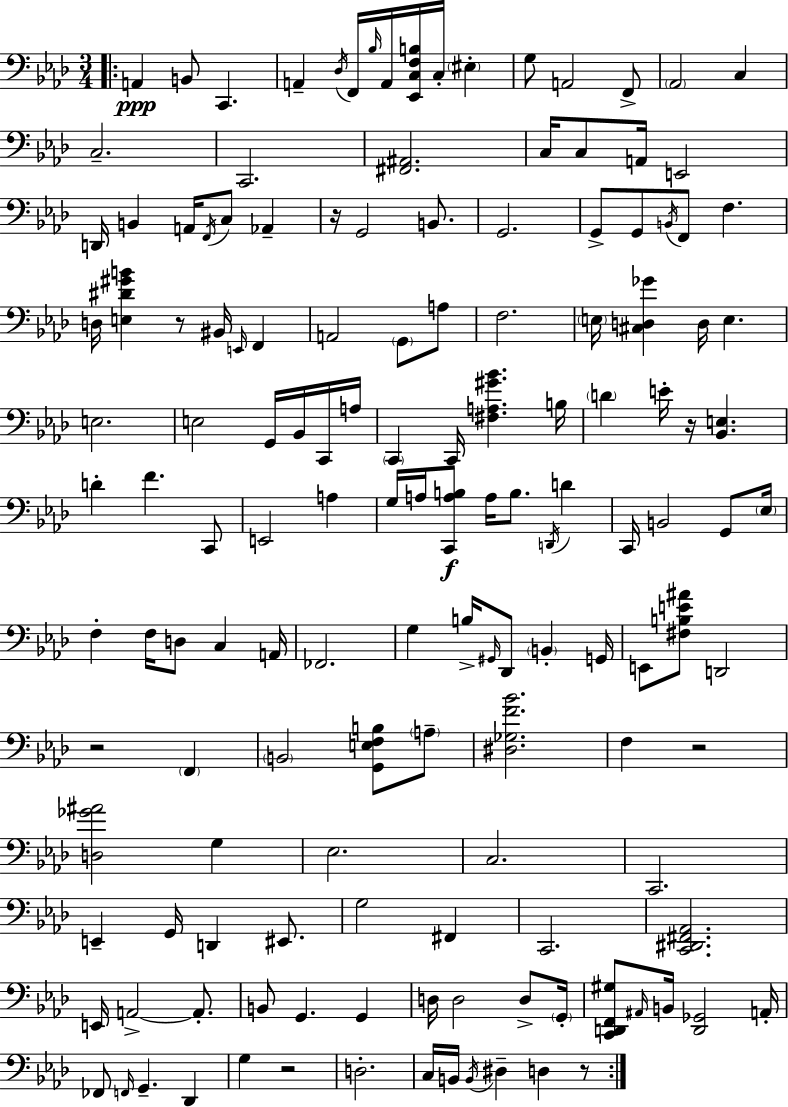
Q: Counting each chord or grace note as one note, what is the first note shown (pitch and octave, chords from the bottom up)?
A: A2